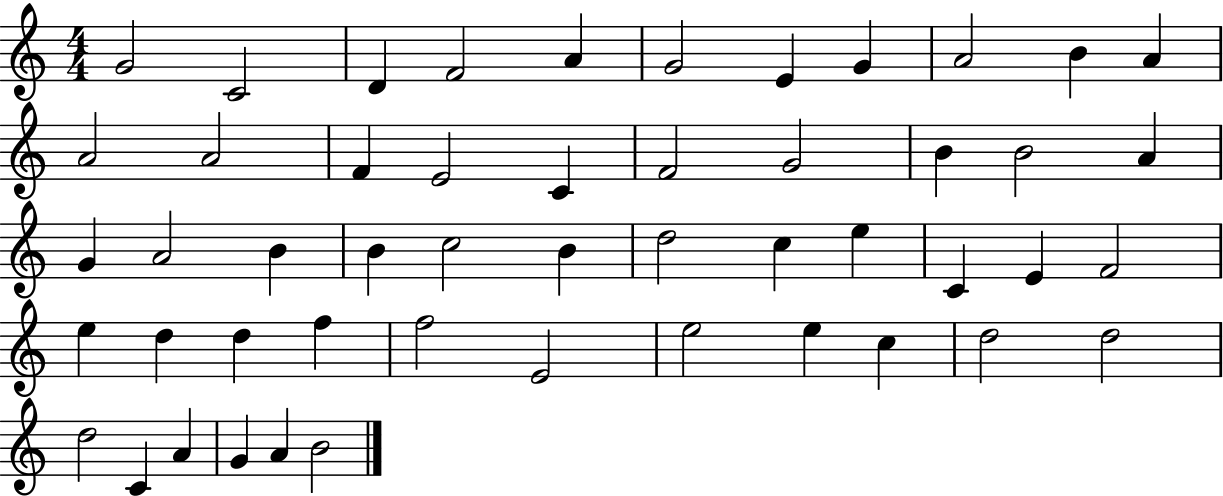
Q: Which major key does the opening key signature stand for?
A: C major